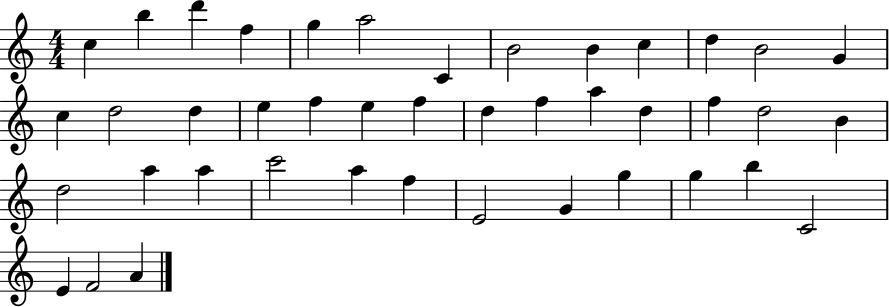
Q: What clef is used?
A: treble